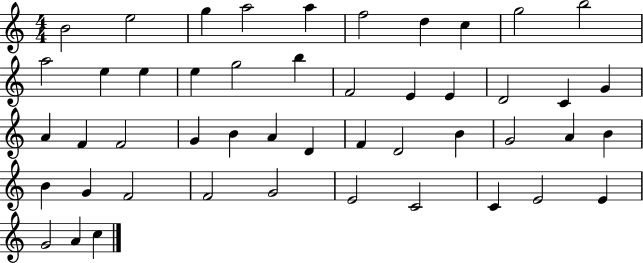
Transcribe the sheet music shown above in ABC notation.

X:1
T:
M:4/4
L:1/8
K:C
B4 e4 | g2 a4 a2 | f4 d2 c2 | g4 b4 |
a4 e2 e2 | e2 g4 b2 | F4 E2 E2 | D4 C2 G2 |
A2 F2 F4 | G2 B2 A2 D2 | F2 D4 B2 | G4 A2 B2 |
B2 G2 F4 | F4 G4 | E4 C4 | C2 E4 E2 |
G4 A2 c2 |]